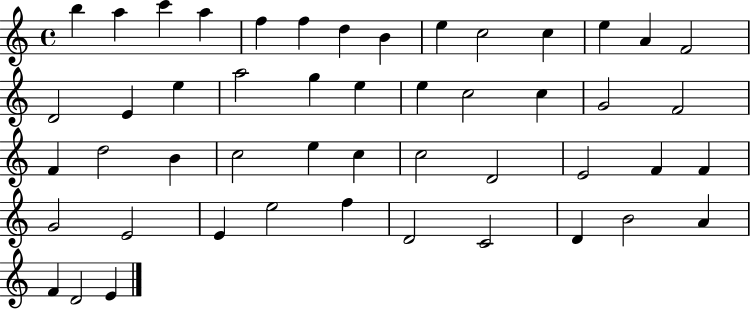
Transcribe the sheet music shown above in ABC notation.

X:1
T:
M:C
L:1/8
K:C
b2 a2 c'2 a2 | f2 f2 d2 B2 | e2 c4 c2 | e2 A2 F4 |
D4 E2 e2 | a4 g2 e2 | e2 c4 c2 | G4 F4 |
F2 d4 B2 | c4 e2 c2 | c4 D4 | E4 F2 F2 |
G4 E4 | E2 e4 f2 | D4 C4 | D2 B4 A2 |
F2 D4 E2 |]